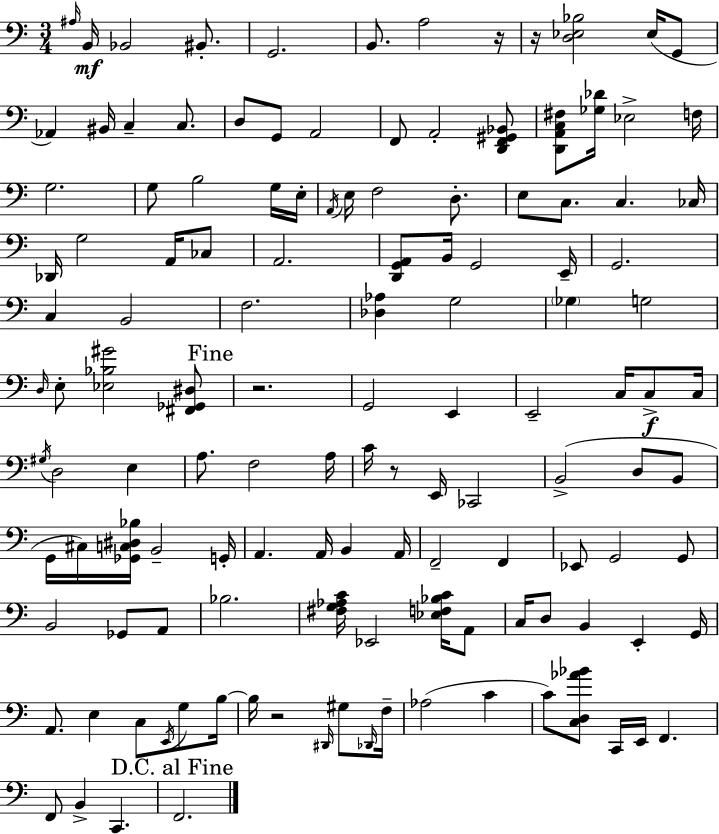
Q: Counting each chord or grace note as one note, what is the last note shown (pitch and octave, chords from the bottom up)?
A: F2